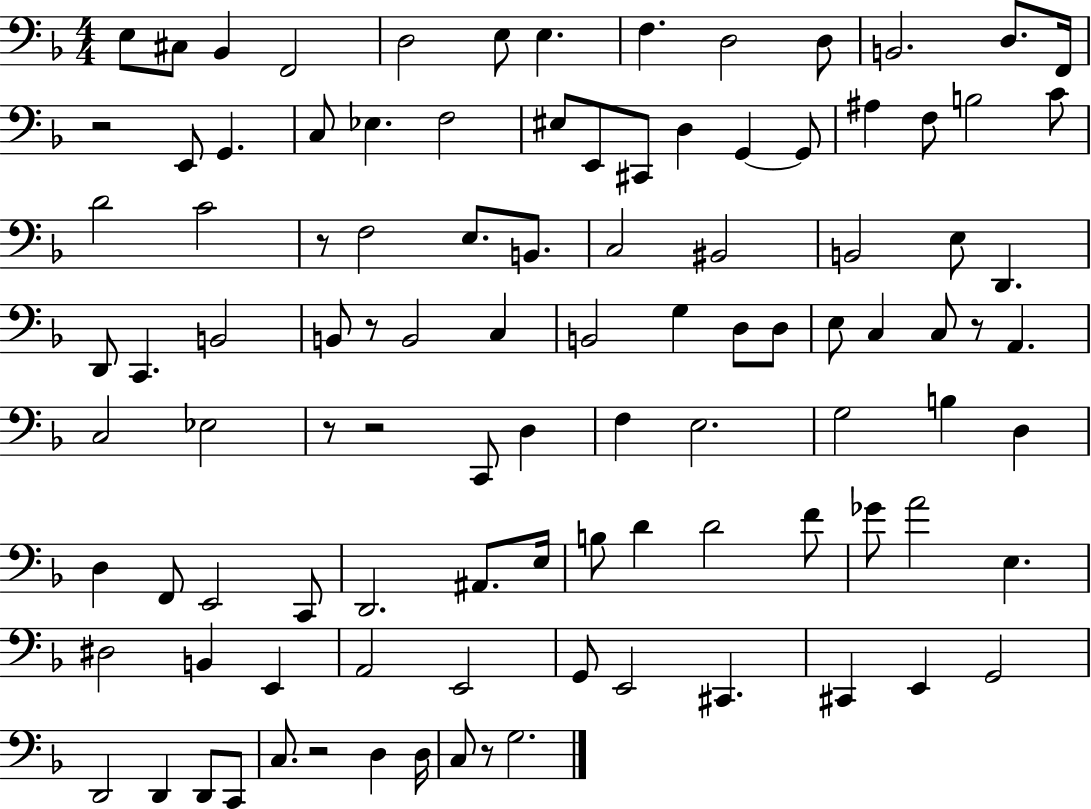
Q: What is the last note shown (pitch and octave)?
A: G3